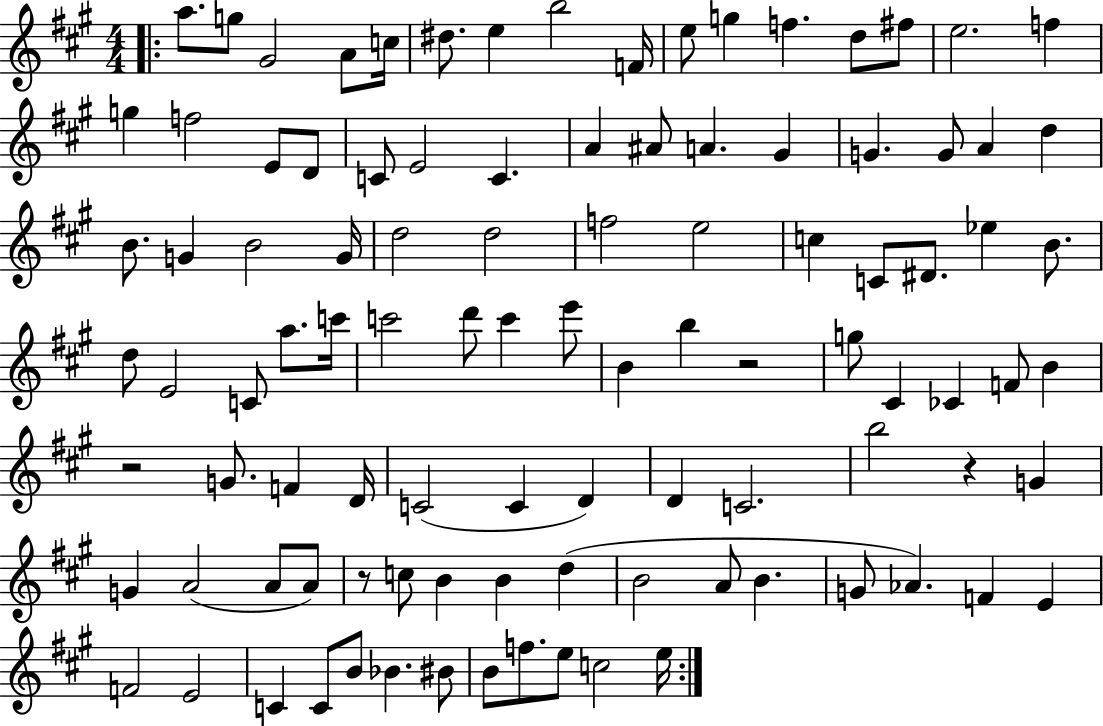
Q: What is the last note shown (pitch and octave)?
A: E5